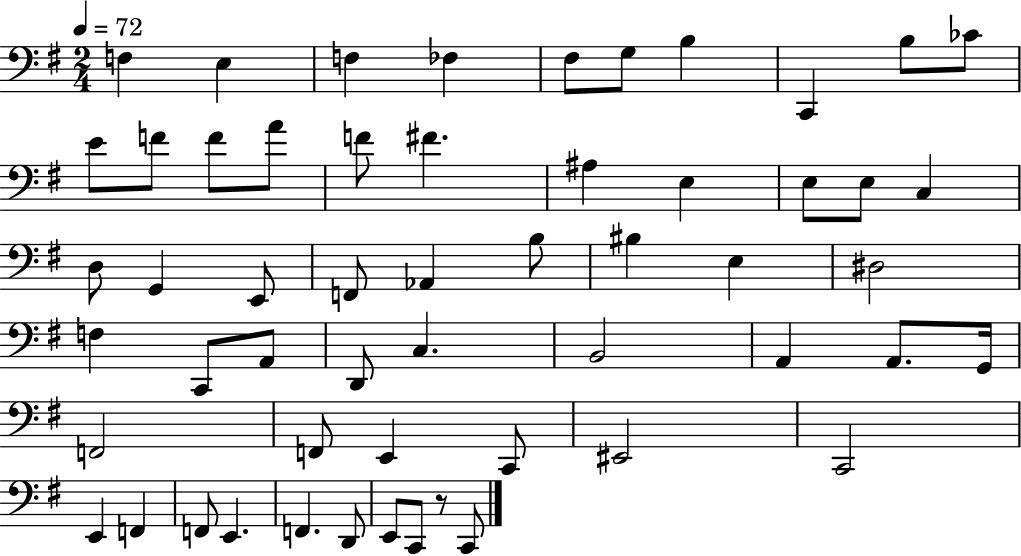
{
  \clef bass
  \numericTimeSignature
  \time 2/4
  \key g \major
  \tempo 4 = 72
  f4 e4 | f4 fes4 | fis8 g8 b4 | c,4 b8 ces'8 | \break e'8 f'8 f'8 a'8 | f'8 fis'4. | ais4 e4 | e8 e8 c4 | \break d8 g,4 e,8 | f,8 aes,4 b8 | bis4 e4 | dis2 | \break f4 c,8 a,8 | d,8 c4. | b,2 | a,4 a,8. g,16 | \break f,2 | f,8 e,4 c,8 | eis,2 | c,2 | \break e,4 f,4 | f,8 e,4. | f,4. d,8 | e,8 c,8 r8 c,8 | \break \bar "|."
}